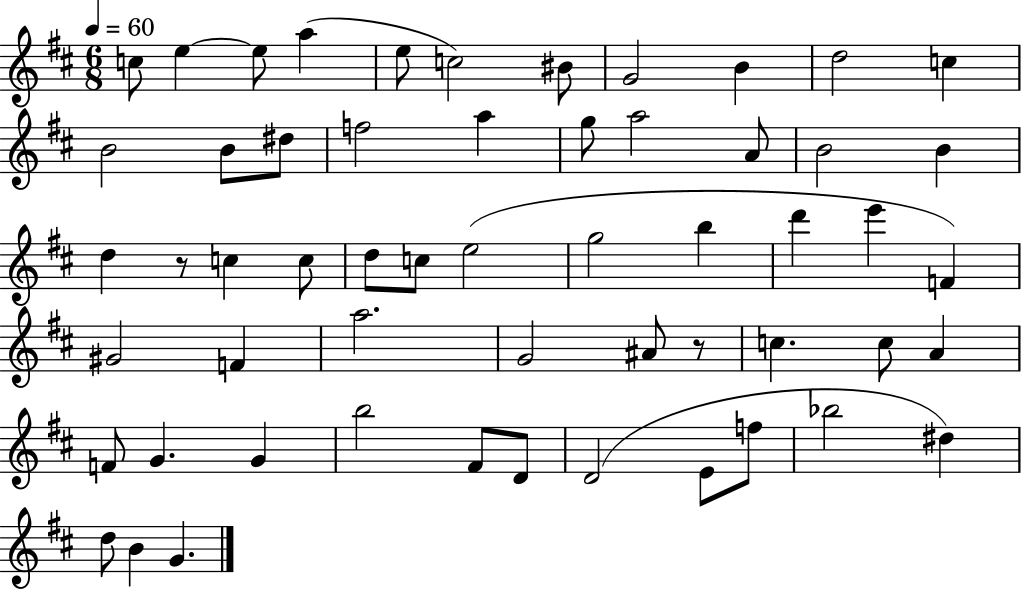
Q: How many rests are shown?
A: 2